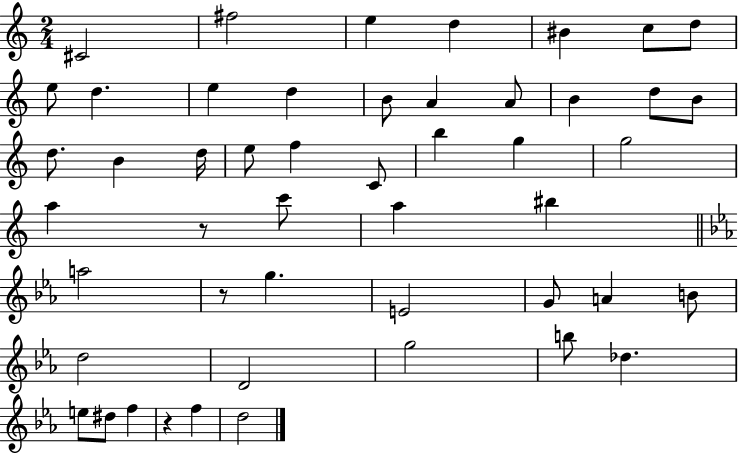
X:1
T:
M:2/4
L:1/8
K:C
^C4 | ^f4 | e2 d2 | ^B2 c d |
e d3 | e2 d2 | B A2 A | B2 d B |
d3/2 B2 d/2 | e f2 C | b2 g2 | g4 |
a2 z c' | a2 ^b2 ||
K:Eb
=a4 | z g3 | =E4 | G =A2 =B |
d4 | D4 | g4 | =b _d3 |
=e ^d f2 | z2 f2 | d4 |]